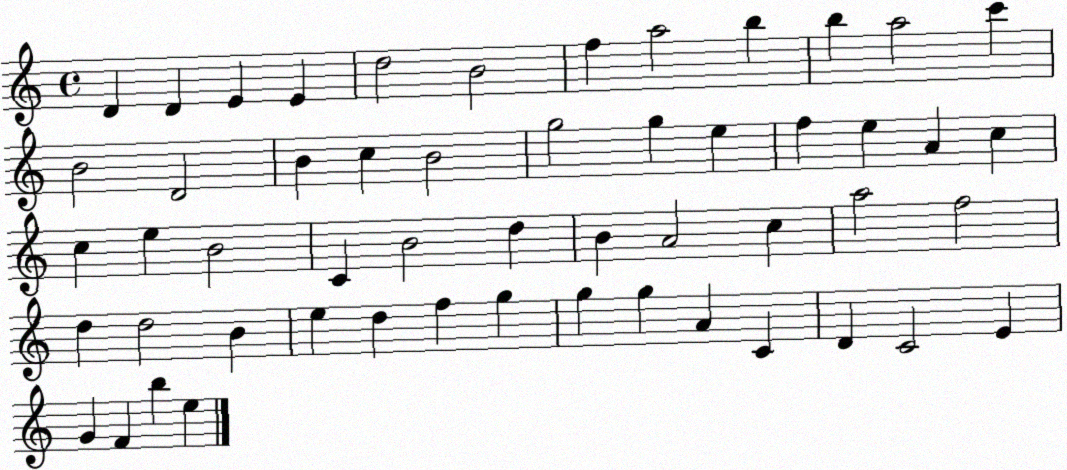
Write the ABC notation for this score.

X:1
T:
M:C
L:1/8
K:C
D2 D2 E2 E2 | d4 B4 | f2 a4 b2 | b2 a4 c'2 |
B4 D4 | B2 c2 B4 | g4 g2 e2 | f2 e2 A2 c2 |
c2 e2 B4 | C2 B4 d2 | B2 A4 c2 | a4 f4 |
d2 d4 B2 | e2 d2 f2 g2 | g2 g2 A2 C2 | D2 C4 E2 |
G2 F2 b2 e2 |]